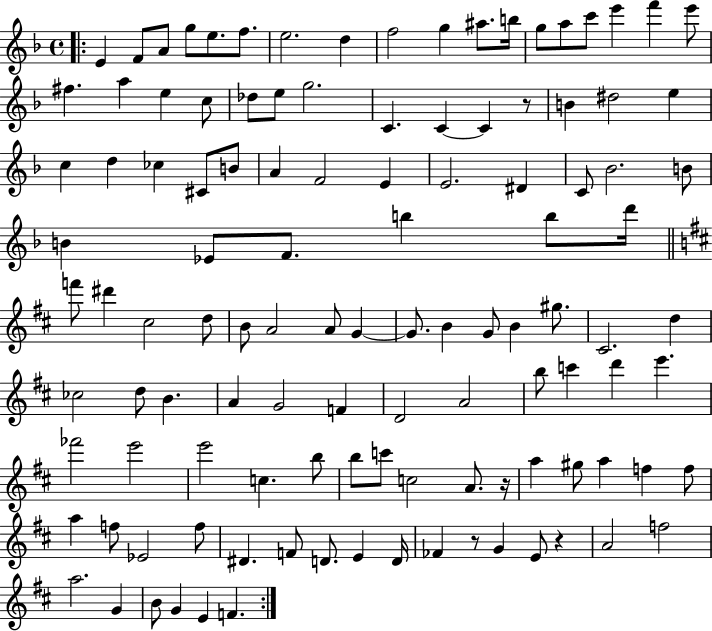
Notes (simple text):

E4/q F4/e A4/e G5/e E5/e. F5/e. E5/h. D5/q F5/h G5/q A#5/e. B5/s G5/e A5/e C6/e E6/q F6/q E6/e F#5/q. A5/q E5/q C5/e Db5/e E5/e G5/h. C4/q. C4/q C4/q R/e B4/q D#5/h E5/q C5/q D5/q Cb5/q C#4/e B4/e A4/q F4/h E4/q E4/h. D#4/q C4/e Bb4/h. B4/e B4/q Eb4/e F4/e. B5/q B5/e D6/s F6/e D#6/q C#5/h D5/e B4/e A4/h A4/e G4/q G4/e. B4/q G4/e B4/q G#5/e. C#4/h. D5/q Cb5/h D5/e B4/q. A4/q G4/h F4/q D4/h A4/h B5/e C6/q D6/q E6/q. Fb6/h E6/h E6/h C5/q. B5/e B5/e C6/e C5/h A4/e. R/s A5/q G#5/e A5/q F5/q F5/e A5/q F5/e Eb4/h F5/e D#4/q. F4/e D4/e. E4/q D4/s Fb4/q R/e G4/q E4/e R/q A4/h F5/h A5/h. G4/q B4/e G4/q E4/q F4/q.